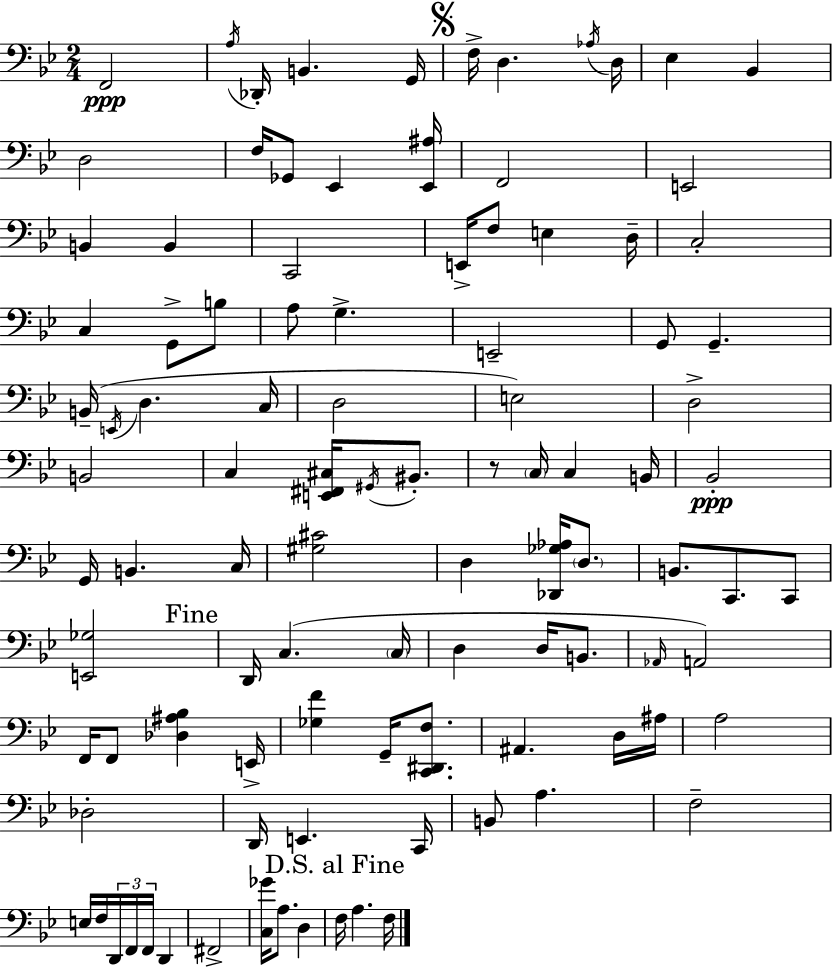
{
  \clef bass
  \numericTimeSignature
  \time 2/4
  \key g \minor
  f,2\ppp | \acciaccatura { a16 } des,16-. b,4. g,16 | \mark \markup { \musicglyph "scripts.segno" } f16-> d4. \acciaccatura { aes16 } d16 | ees4 bes,4 | \break d2 | f16 ges,8 ees,4 <ees, ais>16 | f,2 | e,2 | \break b,4 b,4 | c,2 | e,16-> f8 e4 d16-- | c2-. | \break c4 g,8-> b8 | a8 g4.-> | e,2-- | g,8 g,4.-- | \break b,16--( \acciaccatura { e,16 } d4. c16 | d2 | e2) | d2-> | \break b,2 | c4 <e, fis, cis>16 \acciaccatura { gis,16 } bis,8.-. | r8 \parenthesize c16 c4 b,16 | bes,2-.\ppp | \break g,16 b,4. c16 | <gis cis'>2 | d4 <des, ges aes>16 \parenthesize d8. | b,8. c,8. c,8 | \break <e, ges>2 | \once \override Score.RehearsalMark.break-visibility = #begin-of-line-invisible \once \override Score.RehearsalMark.self-alignment-X = #RIGHT \mark "Fine" d,16 c4.( \parenthesize c16 | d4 d16 b,8. | \grace { aes,16 }) a,2 | \break f,16 f,8 <des ais bes>4 e,16-> | <ges f'>4 g,16-- <c, dis, f>8. | ais,4. d16 ais16 | a2 | \break des2-. | d,16 e,4. c,16 | b,8 a4. | f2-- | \break e16 f16 \tuplet 3/2 { d,16 f,16 f,16 } d,4 | fis,2-> | <c ges'>16 a8. d4 | f16 a4. f16 | \break \once \override Score.RehearsalMark.break-visibility = #begin-of-line-invisible \once \override Score.RehearsalMark.self-alignment-X = #RIGHT \mark "D.S. al Fine" \bar "|."
}